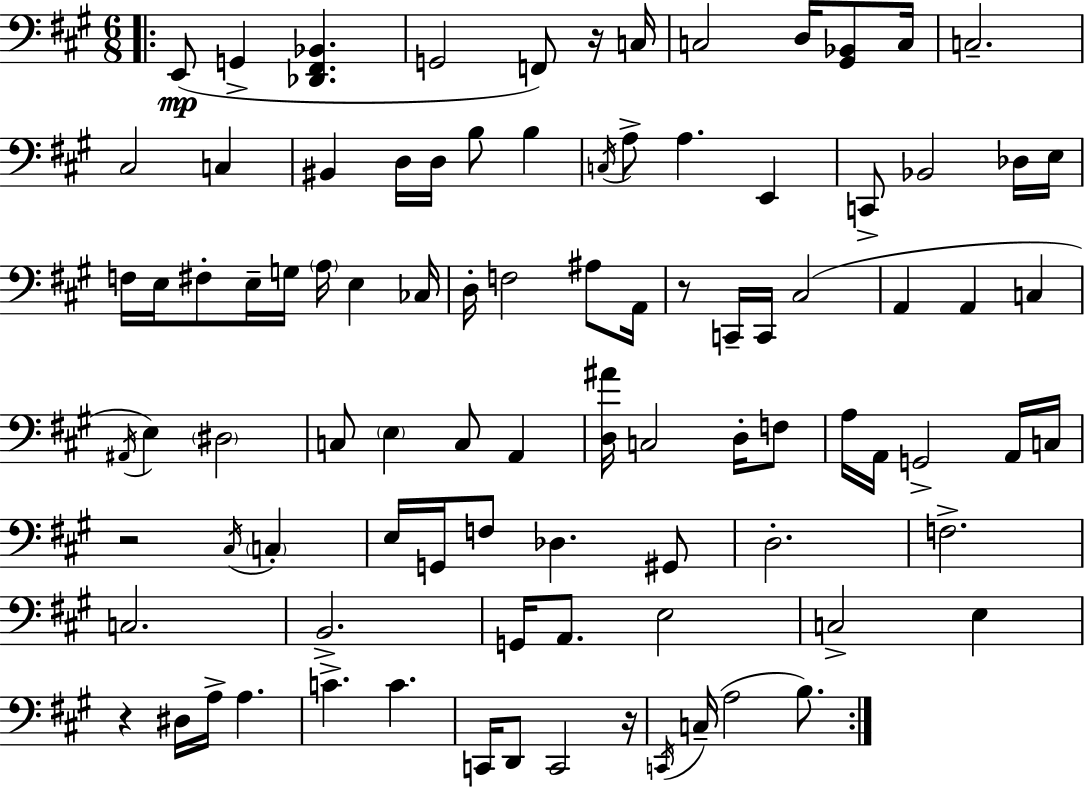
X:1
T:
M:6/8
L:1/8
K:A clef=bass
|: (!mp!E,, !accent!=G,,2 [_D,,F,,_B,,]3 | =G,,4 =F,,) z/2 =C,/2 | =C,4 D,/2 [G,,_B,,] =C,/2 | !tenuto!=C,6 |
C,4 =C,2 | ^B,,2 D,/2 D,/2 =B, =B,2 | {/=C,/2} !accent!A, A,3 E,,2 | !accent!=C,, _B,,4 _D,/2 E,/2 |
=F,/2 E,/2 .^F, !tenuto!E,/2 =G,/2 A,/2 E,2 _C,/2 | .D,/2 =F,4 ^A, =A,,/2 | z !tenuto!=C,,/2 =C,,/2 (^C,4 | A,,2 A,,2 =C,2 |
{/^A,,/2} E,2) ^D,4 | =C, E,2 =C, A,,2 | [D,^A]/2 =C,4 .D,/2 =F, | A,/2 A,,/2 !accent!=G,,4 A,,/2 =C,/2 |
z4 {/C,/2} .=C,2 | E,/2 =G,,/2 =F, _D,3 ^G,, | .D,6 | !accent!=F,6 |
=C,6 | !accent!B,,6 | =G,,/2 A,,3/2 E,4 | !accent!=C,4 E,2 |
z2 ^D,/2 !accent!A,/2 A,3 | !accent!=C3 =C3 | =C,,/2 D,, =C,,4 z/2 | {/=C,,/2} (!tenuto!=C,/2 A,4 B,3/2) :|